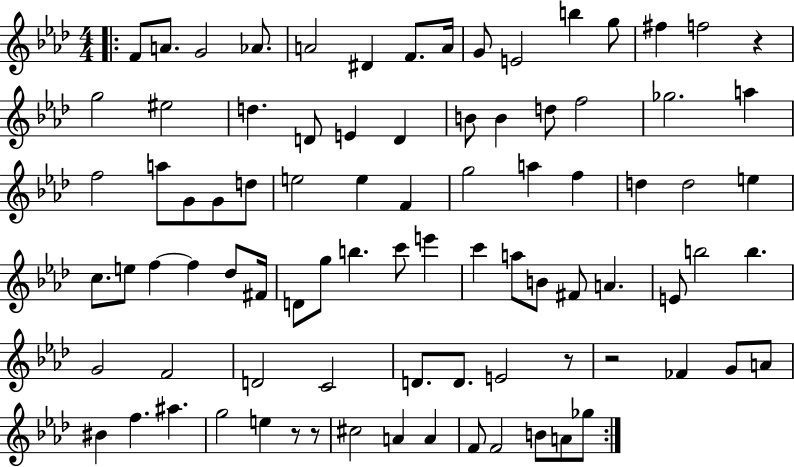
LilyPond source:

{
  \clef treble
  \numericTimeSignature
  \time 4/4
  \key aes \major
  \repeat volta 2 { \bar ".|:" f'8 a'8. g'2 aes'8. | a'2 dis'4 f'8. a'16 | g'8 e'2 b''4 g''8 | fis''4 f''2 r4 | \break g''2 eis''2 | d''4. d'8 e'4 d'4 | b'8 b'4 d''8 f''2 | ges''2. a''4 | \break f''2 a''8 g'8 g'8 d''8 | e''2 e''4 f'4 | g''2 a''4 f''4 | d''4 d''2 e''4 | \break c''8. e''8 f''4~ f''4 des''8 fis'16 | d'8 g''8 b''4. c'''8 e'''4 | c'''4 a''8 b'8 fis'8 a'4. | e'8 b''2 b''4. | \break g'2 f'2 | d'2 c'2 | d'8. d'8. e'2 r8 | r2 fes'4 g'8 a'8 | \break bis'4 f''4. ais''4. | g''2 e''4 r8 r8 | cis''2 a'4 a'4 | f'8 f'2 b'8 a'8 ges''8 | \break }
}